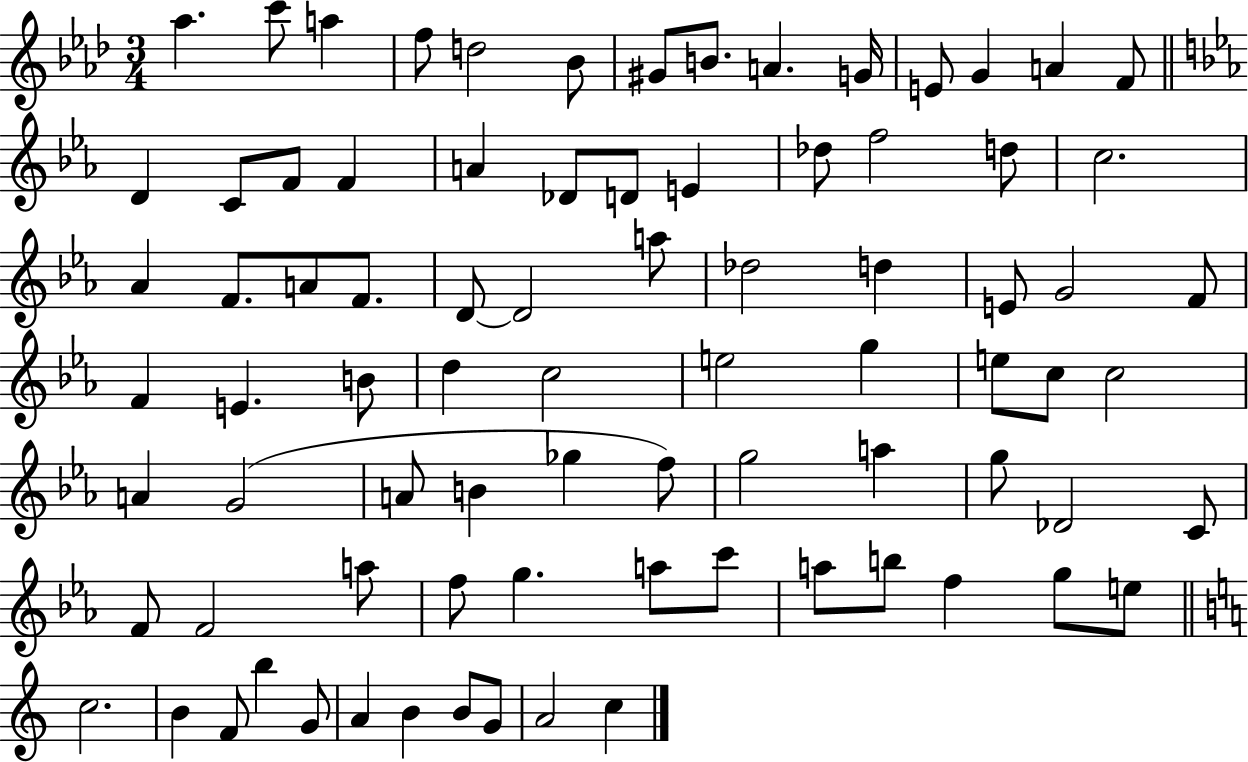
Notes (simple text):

Ab5/q. C6/e A5/q F5/e D5/h Bb4/e G#4/e B4/e. A4/q. G4/s E4/e G4/q A4/q F4/e D4/q C4/e F4/e F4/q A4/q Db4/e D4/e E4/q Db5/e F5/h D5/e C5/h. Ab4/q F4/e. A4/e F4/e. D4/e D4/h A5/e Db5/h D5/q E4/e G4/h F4/e F4/q E4/q. B4/e D5/q C5/h E5/h G5/q E5/e C5/e C5/h A4/q G4/h A4/e B4/q Gb5/q F5/e G5/h A5/q G5/e Db4/h C4/e F4/e F4/h A5/e F5/e G5/q. A5/e C6/e A5/e B5/e F5/q G5/e E5/e C5/h. B4/q F4/e B5/q G4/e A4/q B4/q B4/e G4/e A4/h C5/q